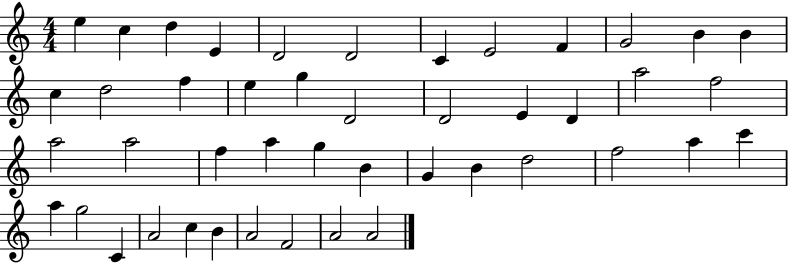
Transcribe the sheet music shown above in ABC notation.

X:1
T:
M:4/4
L:1/8
K:C
e2 c2 d2 E2 | D4 D4 | C2 E4 F2 | G4 B2 B2 |
c2 d4 f2 | e2 g2 D4 | D4 E2 D2 | a4 f4 |
a4 a4 | f2 a2 g2 B2 | G2 B2 d4 | f4 a2 c'2 |
a2 g4 C2 | A4 c2 B2 | A4 F4 | A4 A4 |]